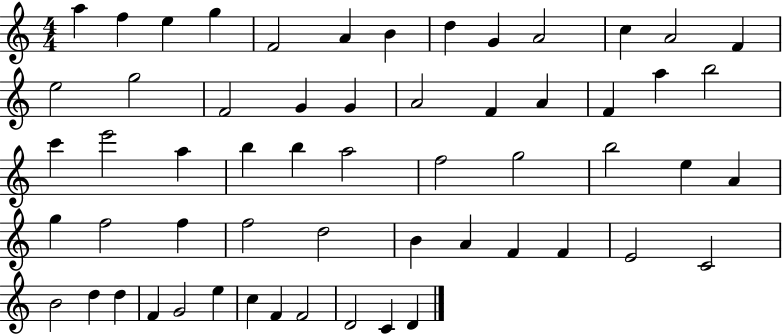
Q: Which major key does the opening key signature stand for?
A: C major